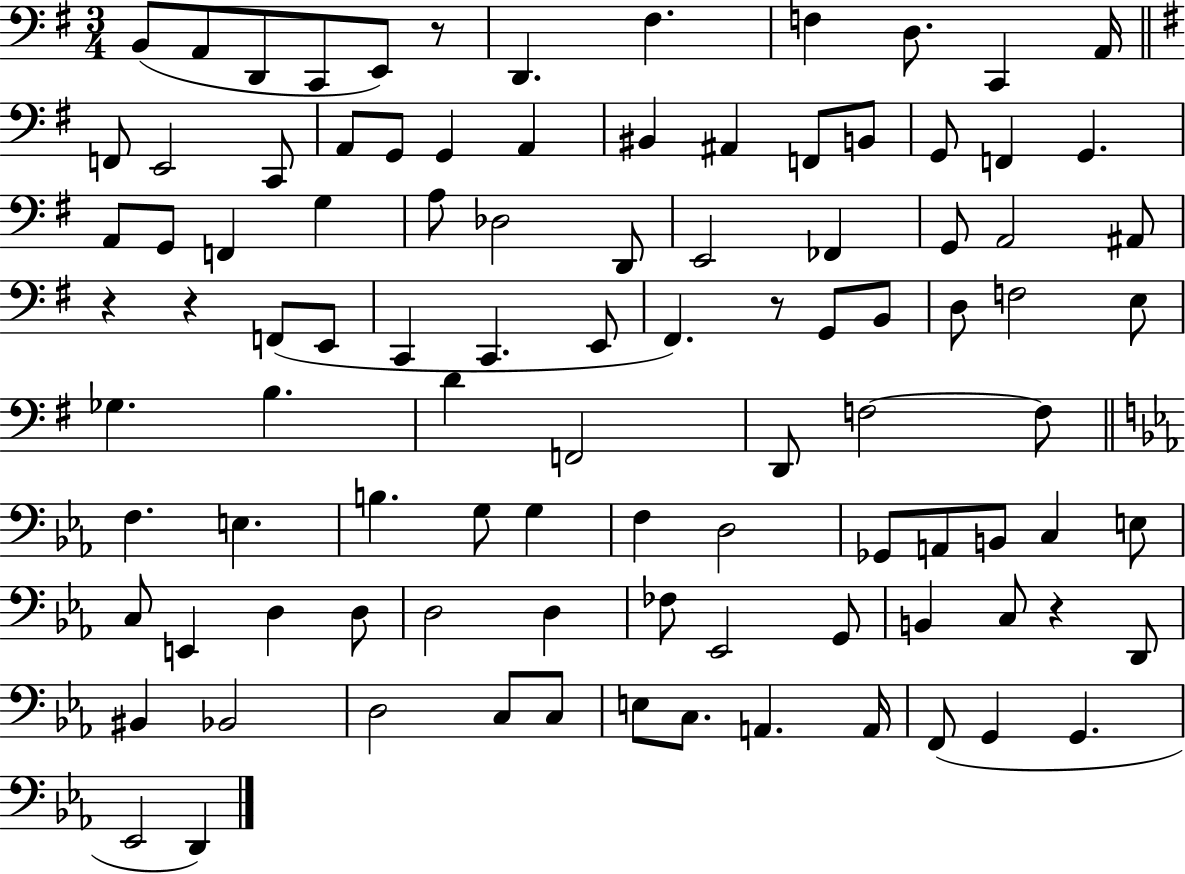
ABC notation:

X:1
T:
M:3/4
L:1/8
K:G clef=bass
(B,, A,, D,, C,, E,,) z | D,,3 F,3 | =F,2 D,3/2 C,,2 A,,/2 ||
K:Em clef=bass
=F,, E,,4 C,, | A,, G,, G,,2 A,,2 | ^B,,2 ^A,,2 =F,, =B,, | G,, =F,,2 G,,3 |
A,, G,, =F,,2 G,2 | A, _D,4 =D,, | E,,4 _F,,2 | G,, A,,4 ^A,, |
z2 z2 (=F,, E,, | C,,2 C,,3 E,, | F,,3) z G,, B,, | D, =F,4 E, |
_G,3 B,3 | D2 =F,,4 | D,, =F,4- =F, ||
K:Eb clef=bass
F,3 =E,3 | =B,3 G, G,2 | F,2 D,4 | _G,, =A,, =B,, C,2 =E, |
C, =E,,2 D,2 D, | D,4 D,2 | _F, E,,4 G,, | =B,,2 C, z2 D,, |
^B,,2 _B,,4 | D,4 C, C, | =E, C,3/2 =A,,3 =A,,/2 | (F,, G,,2 G,,3 |
E,,4 D,,2) |]